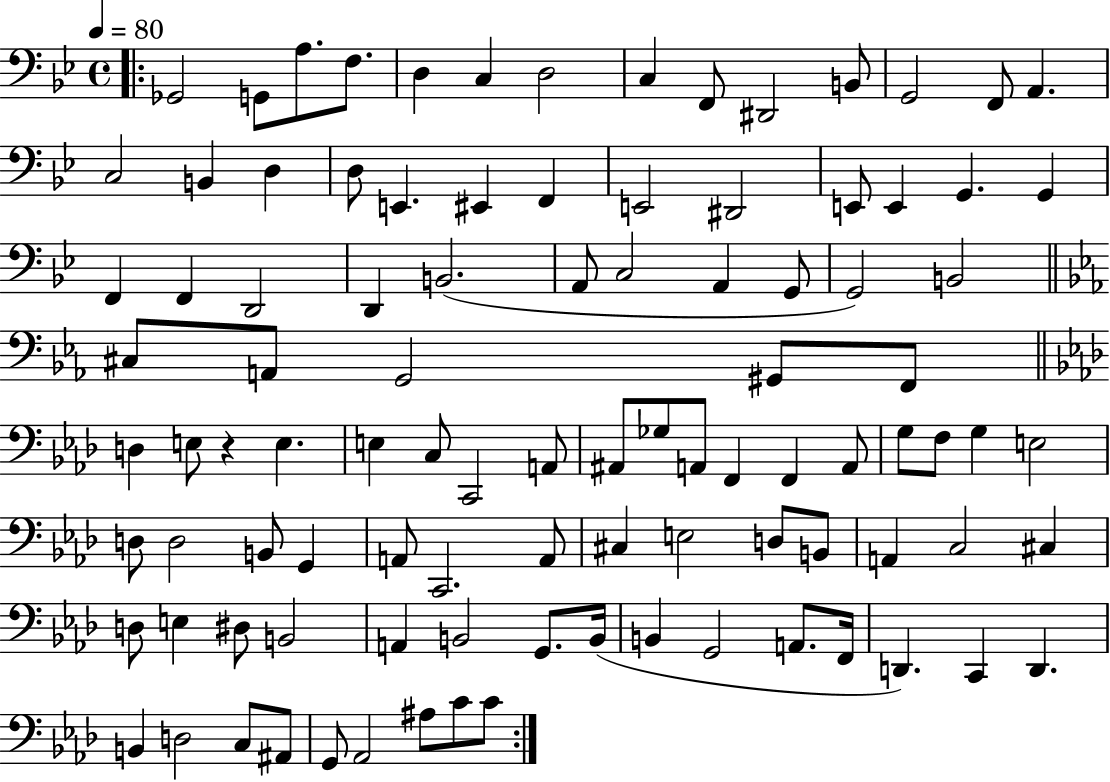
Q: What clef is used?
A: bass